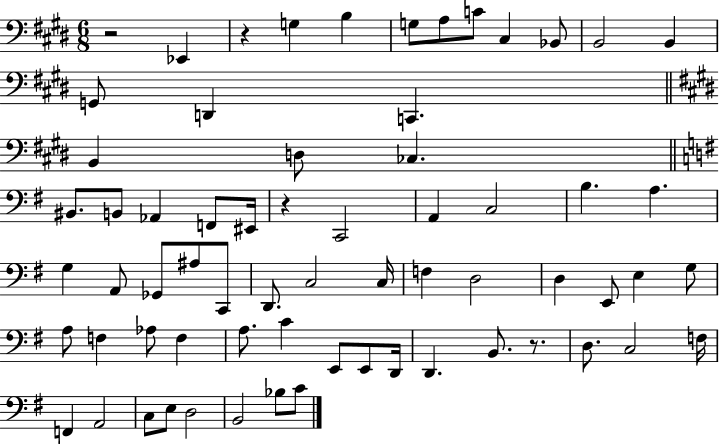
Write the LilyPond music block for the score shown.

{
  \clef bass
  \numericTimeSignature
  \time 6/8
  \key e \major
  r2 ees,4 | r4 g4 b4 | g8 a8 c'8 cis4 bes,8 | b,2 b,4 | \break g,8 d,4 c,4. | \bar "||" \break \key e \major b,4 d8 ces4. | \bar "||" \break \key g \major bis,8. b,8 aes,4 f,8 eis,16 | r4 c,2 | a,4 c2 | b4. a4. | \break g4 a,8 ges,8 ais8 c,8 | d,8. c2 c16 | f4 d2 | d4 e,8 e4 g8 | \break a8 f4 aes8 f4 | a8. c'4 e,8 e,8 d,16 | d,4. b,8. r8. | d8. c2 f16 | \break f,4 a,2 | c8 e8 d2 | b,2 bes8 c'8 | \bar "|."
}